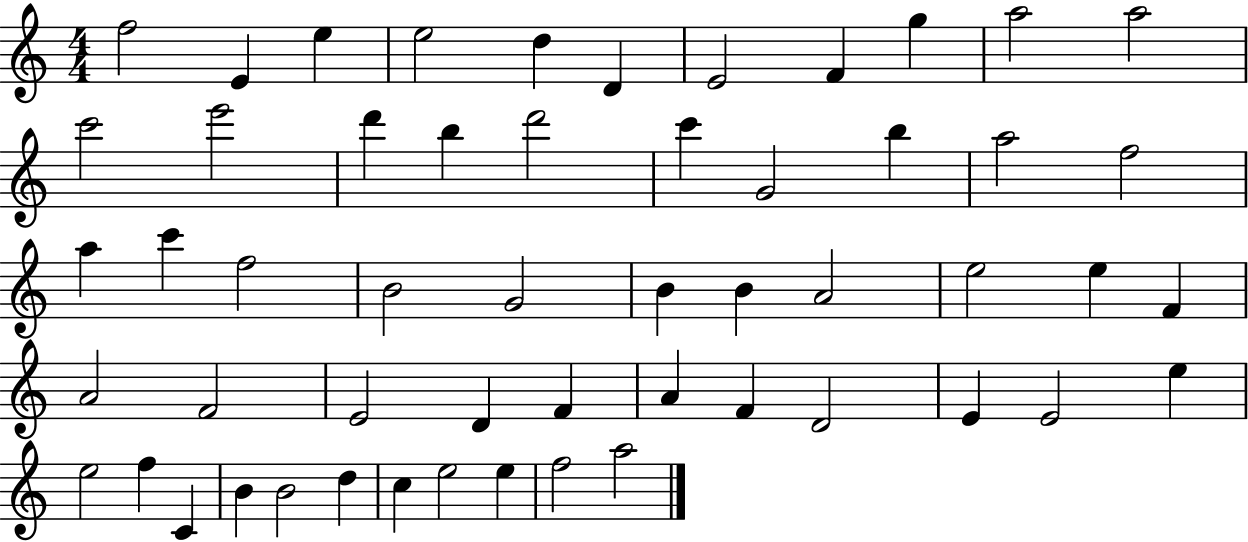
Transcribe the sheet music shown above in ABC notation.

X:1
T:
M:4/4
L:1/8
K:C
f4 E2 e2 | e4 d2 D2 | E4 F2 g2 | a4 a4 |
c'4 e'4 | d'2 b2 d'4 | c'2 G4 b2 | a4 f4 |
a2 c'2 f4 | B4 G4 | B2 B2 A4 | e4 e2 F2 |
A4 F4 | E4 D2 F2 | A2 F2 D4 | E2 E4 e2 |
e4 f2 C2 | B2 B4 d2 | c2 e4 e2 | f4 a4 |]